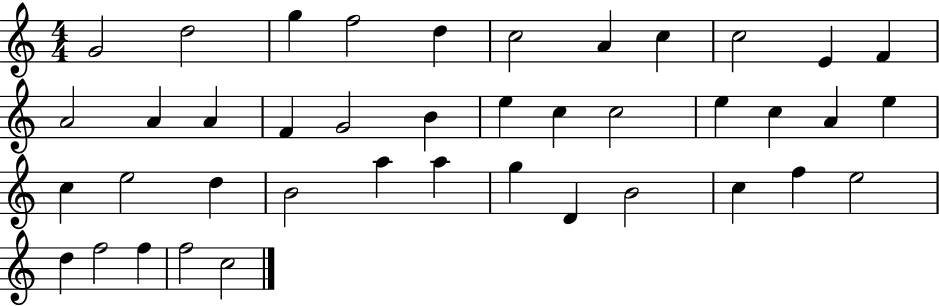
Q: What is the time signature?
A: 4/4